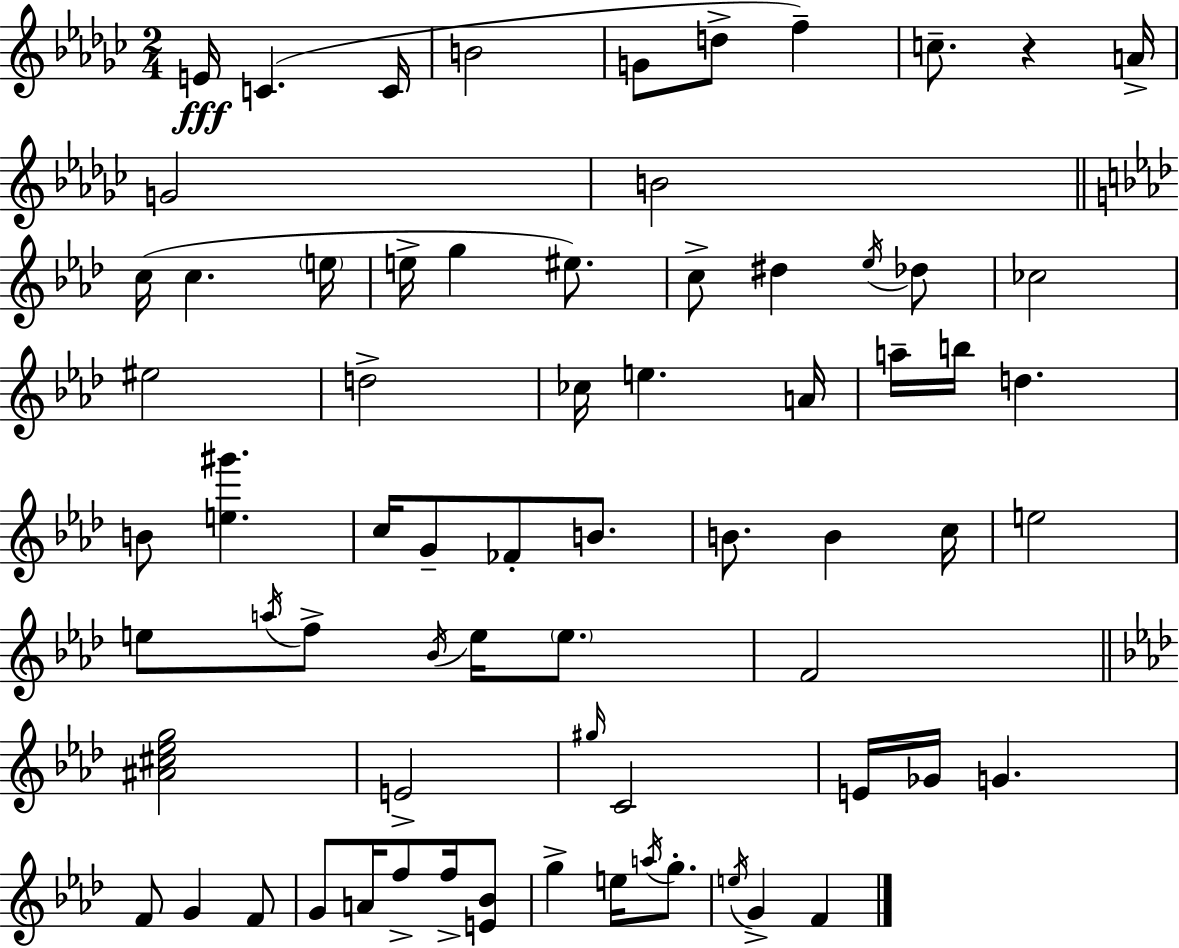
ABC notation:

X:1
T:
M:2/4
L:1/8
K:Ebm
!fff!=E/2 (=C3 =C/2 | =B4 | =G !accent!=d !tenuto!f2) | !tenuto!=c3/2 z2 !accent!=A/2 |
=G4 | =B4 ||
K:Fm
(c/2 c3 =e/2 | !accent!=e/2 g2 ^e3/2) | !accent!c ^d2 {/e/2} _d | _c4 |
^e4 | !accent!=d4 | _c/2 =e3 =A/2 | !tenuto!=a/2 =b/2 =d3 |
=B [=e^g']3 | c/2 !tenuto!G ._F =B3/2 | =B3/2 =B2 c/2 | =e4 |
=e {/=a/2} !accent!f {/B/2} =e/2 =e3/2 | F4 ||
K:Ab
[^A^ceg]4 | !accent!=E4 | {^g/2} C4 | =E/2 _G/2 =G3 |
F G2 F | G =A/2 !accent!f !accent!f/2 [=EB] | !accent!g2 =e/2 {/=a/2} .g3/2 | {/=e/2} !accent!G2 F2 |]